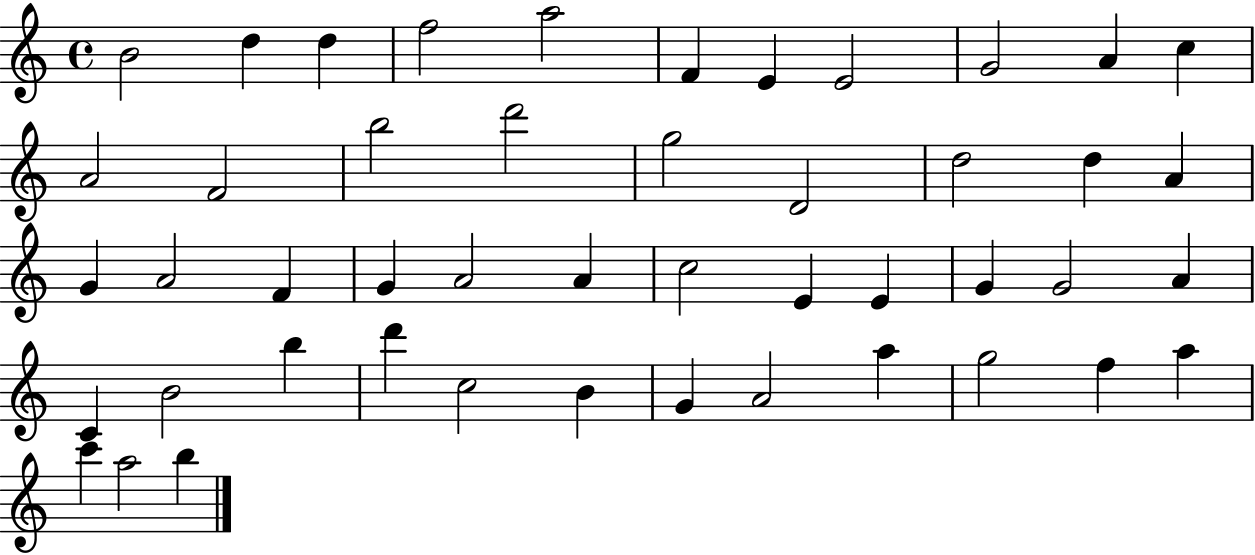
B4/h D5/q D5/q F5/h A5/h F4/q E4/q E4/h G4/h A4/q C5/q A4/h F4/h B5/h D6/h G5/h D4/h D5/h D5/q A4/q G4/q A4/h F4/q G4/q A4/h A4/q C5/h E4/q E4/q G4/q G4/h A4/q C4/q B4/h B5/q D6/q C5/h B4/q G4/q A4/h A5/q G5/h F5/q A5/q C6/q A5/h B5/q